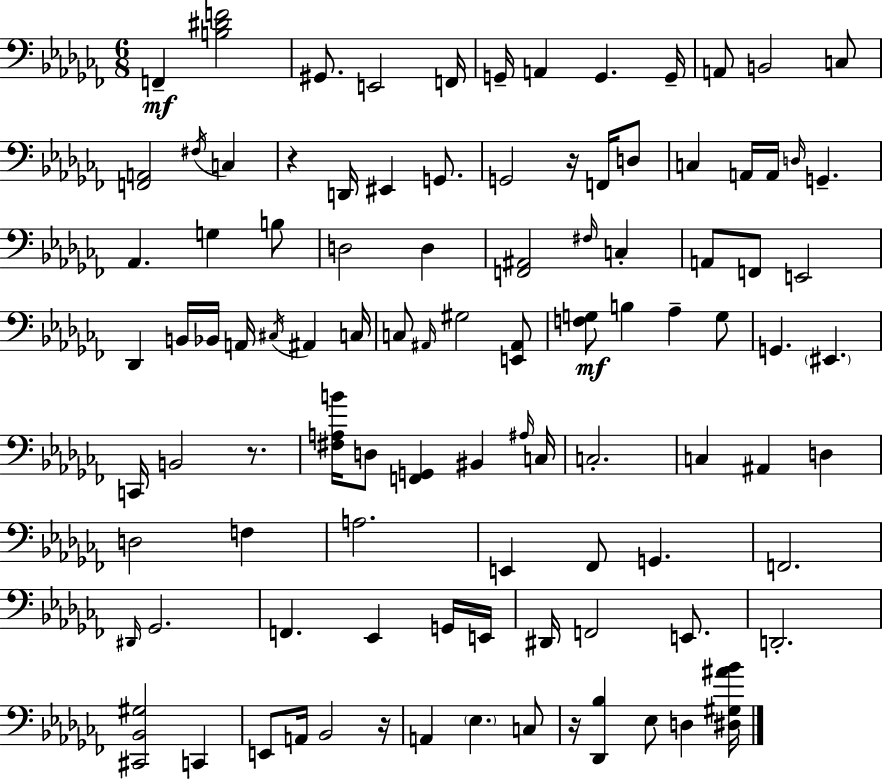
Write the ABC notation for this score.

X:1
T:
M:6/8
L:1/8
K:Abm clef=bass
!mf!!tenuto!=F,,2 [=B,^D=F]4 | ^G,,3/2 =E,,4 =F,,/2 | !tenuto!=G,,/2 =A,,2 =G,,3 !tenuto!=G,,/2 | =A,, =B,,4 =C, |
[=F,,=A,,]4 {/^F,/2} =C,2 | z2 =D,,/2 ^E,,2 =G,,3/2 | =G,,4 z/2 =F,,/2 =D, | =C,2 =A,,/2 =A,,/2 {=D,/2} !tenuto!=G,,3 |
A,,3 =G,2 =B, | =D,4 =D,2 | [=F,,^A,,]4 {^F,/2} .=C,2 | =A,, =F,, =E,,4 |
D,,2 =B,,/2 _B,,/2 =A,,/2 {/^C,/2} ^A,,2 =C,/2 | =C, {^A,,/2} ^G,4 [=E,,^A,,] | !mf![=F,=G,] =B,2 !tenuto!A,2 =G, | =G,,3 ^E,,3 |
=C,,/2 =B,,4 z3/2 | [^F,=A,=B]/2 =D, [=F,,=G,,]2 ^B,,2 {^A,/2} =C,/2 | .=C,6 | =C,2 ^A,,2 =D,2 |
=D,4 =F,2 | =A,6 | =E,,2 F,, =G,,3 | =F,,6 |
{^D,,/2} G,,6 | =F,,3 E,,2 =G,,/2 =E,,/2 | ^D,,/2 =F,,4 =E,,3/2 | .=D,,6 |
[^C,,B,,^G,]4 =C,,2 | =E,, =A,,/2 B,,4 z/2 | =A,,2 E,3 =C, | z/2 [D,,B,]2 E, =D,2 [^D,^G,^AB]/2 |]